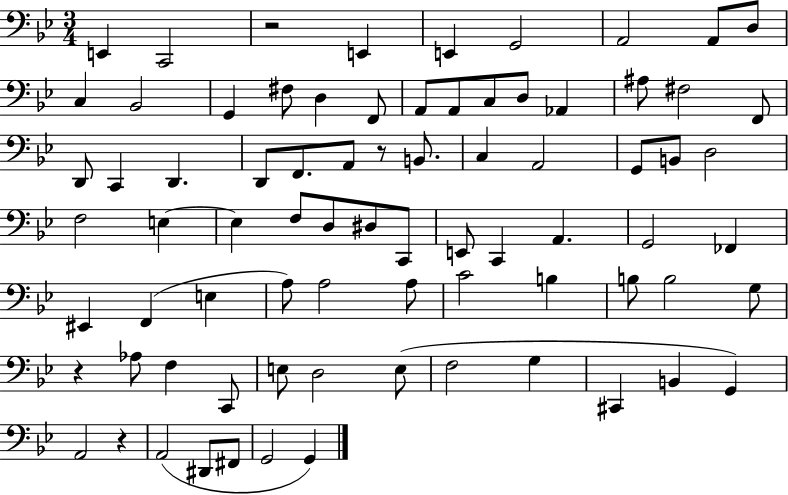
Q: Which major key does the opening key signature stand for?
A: Bb major